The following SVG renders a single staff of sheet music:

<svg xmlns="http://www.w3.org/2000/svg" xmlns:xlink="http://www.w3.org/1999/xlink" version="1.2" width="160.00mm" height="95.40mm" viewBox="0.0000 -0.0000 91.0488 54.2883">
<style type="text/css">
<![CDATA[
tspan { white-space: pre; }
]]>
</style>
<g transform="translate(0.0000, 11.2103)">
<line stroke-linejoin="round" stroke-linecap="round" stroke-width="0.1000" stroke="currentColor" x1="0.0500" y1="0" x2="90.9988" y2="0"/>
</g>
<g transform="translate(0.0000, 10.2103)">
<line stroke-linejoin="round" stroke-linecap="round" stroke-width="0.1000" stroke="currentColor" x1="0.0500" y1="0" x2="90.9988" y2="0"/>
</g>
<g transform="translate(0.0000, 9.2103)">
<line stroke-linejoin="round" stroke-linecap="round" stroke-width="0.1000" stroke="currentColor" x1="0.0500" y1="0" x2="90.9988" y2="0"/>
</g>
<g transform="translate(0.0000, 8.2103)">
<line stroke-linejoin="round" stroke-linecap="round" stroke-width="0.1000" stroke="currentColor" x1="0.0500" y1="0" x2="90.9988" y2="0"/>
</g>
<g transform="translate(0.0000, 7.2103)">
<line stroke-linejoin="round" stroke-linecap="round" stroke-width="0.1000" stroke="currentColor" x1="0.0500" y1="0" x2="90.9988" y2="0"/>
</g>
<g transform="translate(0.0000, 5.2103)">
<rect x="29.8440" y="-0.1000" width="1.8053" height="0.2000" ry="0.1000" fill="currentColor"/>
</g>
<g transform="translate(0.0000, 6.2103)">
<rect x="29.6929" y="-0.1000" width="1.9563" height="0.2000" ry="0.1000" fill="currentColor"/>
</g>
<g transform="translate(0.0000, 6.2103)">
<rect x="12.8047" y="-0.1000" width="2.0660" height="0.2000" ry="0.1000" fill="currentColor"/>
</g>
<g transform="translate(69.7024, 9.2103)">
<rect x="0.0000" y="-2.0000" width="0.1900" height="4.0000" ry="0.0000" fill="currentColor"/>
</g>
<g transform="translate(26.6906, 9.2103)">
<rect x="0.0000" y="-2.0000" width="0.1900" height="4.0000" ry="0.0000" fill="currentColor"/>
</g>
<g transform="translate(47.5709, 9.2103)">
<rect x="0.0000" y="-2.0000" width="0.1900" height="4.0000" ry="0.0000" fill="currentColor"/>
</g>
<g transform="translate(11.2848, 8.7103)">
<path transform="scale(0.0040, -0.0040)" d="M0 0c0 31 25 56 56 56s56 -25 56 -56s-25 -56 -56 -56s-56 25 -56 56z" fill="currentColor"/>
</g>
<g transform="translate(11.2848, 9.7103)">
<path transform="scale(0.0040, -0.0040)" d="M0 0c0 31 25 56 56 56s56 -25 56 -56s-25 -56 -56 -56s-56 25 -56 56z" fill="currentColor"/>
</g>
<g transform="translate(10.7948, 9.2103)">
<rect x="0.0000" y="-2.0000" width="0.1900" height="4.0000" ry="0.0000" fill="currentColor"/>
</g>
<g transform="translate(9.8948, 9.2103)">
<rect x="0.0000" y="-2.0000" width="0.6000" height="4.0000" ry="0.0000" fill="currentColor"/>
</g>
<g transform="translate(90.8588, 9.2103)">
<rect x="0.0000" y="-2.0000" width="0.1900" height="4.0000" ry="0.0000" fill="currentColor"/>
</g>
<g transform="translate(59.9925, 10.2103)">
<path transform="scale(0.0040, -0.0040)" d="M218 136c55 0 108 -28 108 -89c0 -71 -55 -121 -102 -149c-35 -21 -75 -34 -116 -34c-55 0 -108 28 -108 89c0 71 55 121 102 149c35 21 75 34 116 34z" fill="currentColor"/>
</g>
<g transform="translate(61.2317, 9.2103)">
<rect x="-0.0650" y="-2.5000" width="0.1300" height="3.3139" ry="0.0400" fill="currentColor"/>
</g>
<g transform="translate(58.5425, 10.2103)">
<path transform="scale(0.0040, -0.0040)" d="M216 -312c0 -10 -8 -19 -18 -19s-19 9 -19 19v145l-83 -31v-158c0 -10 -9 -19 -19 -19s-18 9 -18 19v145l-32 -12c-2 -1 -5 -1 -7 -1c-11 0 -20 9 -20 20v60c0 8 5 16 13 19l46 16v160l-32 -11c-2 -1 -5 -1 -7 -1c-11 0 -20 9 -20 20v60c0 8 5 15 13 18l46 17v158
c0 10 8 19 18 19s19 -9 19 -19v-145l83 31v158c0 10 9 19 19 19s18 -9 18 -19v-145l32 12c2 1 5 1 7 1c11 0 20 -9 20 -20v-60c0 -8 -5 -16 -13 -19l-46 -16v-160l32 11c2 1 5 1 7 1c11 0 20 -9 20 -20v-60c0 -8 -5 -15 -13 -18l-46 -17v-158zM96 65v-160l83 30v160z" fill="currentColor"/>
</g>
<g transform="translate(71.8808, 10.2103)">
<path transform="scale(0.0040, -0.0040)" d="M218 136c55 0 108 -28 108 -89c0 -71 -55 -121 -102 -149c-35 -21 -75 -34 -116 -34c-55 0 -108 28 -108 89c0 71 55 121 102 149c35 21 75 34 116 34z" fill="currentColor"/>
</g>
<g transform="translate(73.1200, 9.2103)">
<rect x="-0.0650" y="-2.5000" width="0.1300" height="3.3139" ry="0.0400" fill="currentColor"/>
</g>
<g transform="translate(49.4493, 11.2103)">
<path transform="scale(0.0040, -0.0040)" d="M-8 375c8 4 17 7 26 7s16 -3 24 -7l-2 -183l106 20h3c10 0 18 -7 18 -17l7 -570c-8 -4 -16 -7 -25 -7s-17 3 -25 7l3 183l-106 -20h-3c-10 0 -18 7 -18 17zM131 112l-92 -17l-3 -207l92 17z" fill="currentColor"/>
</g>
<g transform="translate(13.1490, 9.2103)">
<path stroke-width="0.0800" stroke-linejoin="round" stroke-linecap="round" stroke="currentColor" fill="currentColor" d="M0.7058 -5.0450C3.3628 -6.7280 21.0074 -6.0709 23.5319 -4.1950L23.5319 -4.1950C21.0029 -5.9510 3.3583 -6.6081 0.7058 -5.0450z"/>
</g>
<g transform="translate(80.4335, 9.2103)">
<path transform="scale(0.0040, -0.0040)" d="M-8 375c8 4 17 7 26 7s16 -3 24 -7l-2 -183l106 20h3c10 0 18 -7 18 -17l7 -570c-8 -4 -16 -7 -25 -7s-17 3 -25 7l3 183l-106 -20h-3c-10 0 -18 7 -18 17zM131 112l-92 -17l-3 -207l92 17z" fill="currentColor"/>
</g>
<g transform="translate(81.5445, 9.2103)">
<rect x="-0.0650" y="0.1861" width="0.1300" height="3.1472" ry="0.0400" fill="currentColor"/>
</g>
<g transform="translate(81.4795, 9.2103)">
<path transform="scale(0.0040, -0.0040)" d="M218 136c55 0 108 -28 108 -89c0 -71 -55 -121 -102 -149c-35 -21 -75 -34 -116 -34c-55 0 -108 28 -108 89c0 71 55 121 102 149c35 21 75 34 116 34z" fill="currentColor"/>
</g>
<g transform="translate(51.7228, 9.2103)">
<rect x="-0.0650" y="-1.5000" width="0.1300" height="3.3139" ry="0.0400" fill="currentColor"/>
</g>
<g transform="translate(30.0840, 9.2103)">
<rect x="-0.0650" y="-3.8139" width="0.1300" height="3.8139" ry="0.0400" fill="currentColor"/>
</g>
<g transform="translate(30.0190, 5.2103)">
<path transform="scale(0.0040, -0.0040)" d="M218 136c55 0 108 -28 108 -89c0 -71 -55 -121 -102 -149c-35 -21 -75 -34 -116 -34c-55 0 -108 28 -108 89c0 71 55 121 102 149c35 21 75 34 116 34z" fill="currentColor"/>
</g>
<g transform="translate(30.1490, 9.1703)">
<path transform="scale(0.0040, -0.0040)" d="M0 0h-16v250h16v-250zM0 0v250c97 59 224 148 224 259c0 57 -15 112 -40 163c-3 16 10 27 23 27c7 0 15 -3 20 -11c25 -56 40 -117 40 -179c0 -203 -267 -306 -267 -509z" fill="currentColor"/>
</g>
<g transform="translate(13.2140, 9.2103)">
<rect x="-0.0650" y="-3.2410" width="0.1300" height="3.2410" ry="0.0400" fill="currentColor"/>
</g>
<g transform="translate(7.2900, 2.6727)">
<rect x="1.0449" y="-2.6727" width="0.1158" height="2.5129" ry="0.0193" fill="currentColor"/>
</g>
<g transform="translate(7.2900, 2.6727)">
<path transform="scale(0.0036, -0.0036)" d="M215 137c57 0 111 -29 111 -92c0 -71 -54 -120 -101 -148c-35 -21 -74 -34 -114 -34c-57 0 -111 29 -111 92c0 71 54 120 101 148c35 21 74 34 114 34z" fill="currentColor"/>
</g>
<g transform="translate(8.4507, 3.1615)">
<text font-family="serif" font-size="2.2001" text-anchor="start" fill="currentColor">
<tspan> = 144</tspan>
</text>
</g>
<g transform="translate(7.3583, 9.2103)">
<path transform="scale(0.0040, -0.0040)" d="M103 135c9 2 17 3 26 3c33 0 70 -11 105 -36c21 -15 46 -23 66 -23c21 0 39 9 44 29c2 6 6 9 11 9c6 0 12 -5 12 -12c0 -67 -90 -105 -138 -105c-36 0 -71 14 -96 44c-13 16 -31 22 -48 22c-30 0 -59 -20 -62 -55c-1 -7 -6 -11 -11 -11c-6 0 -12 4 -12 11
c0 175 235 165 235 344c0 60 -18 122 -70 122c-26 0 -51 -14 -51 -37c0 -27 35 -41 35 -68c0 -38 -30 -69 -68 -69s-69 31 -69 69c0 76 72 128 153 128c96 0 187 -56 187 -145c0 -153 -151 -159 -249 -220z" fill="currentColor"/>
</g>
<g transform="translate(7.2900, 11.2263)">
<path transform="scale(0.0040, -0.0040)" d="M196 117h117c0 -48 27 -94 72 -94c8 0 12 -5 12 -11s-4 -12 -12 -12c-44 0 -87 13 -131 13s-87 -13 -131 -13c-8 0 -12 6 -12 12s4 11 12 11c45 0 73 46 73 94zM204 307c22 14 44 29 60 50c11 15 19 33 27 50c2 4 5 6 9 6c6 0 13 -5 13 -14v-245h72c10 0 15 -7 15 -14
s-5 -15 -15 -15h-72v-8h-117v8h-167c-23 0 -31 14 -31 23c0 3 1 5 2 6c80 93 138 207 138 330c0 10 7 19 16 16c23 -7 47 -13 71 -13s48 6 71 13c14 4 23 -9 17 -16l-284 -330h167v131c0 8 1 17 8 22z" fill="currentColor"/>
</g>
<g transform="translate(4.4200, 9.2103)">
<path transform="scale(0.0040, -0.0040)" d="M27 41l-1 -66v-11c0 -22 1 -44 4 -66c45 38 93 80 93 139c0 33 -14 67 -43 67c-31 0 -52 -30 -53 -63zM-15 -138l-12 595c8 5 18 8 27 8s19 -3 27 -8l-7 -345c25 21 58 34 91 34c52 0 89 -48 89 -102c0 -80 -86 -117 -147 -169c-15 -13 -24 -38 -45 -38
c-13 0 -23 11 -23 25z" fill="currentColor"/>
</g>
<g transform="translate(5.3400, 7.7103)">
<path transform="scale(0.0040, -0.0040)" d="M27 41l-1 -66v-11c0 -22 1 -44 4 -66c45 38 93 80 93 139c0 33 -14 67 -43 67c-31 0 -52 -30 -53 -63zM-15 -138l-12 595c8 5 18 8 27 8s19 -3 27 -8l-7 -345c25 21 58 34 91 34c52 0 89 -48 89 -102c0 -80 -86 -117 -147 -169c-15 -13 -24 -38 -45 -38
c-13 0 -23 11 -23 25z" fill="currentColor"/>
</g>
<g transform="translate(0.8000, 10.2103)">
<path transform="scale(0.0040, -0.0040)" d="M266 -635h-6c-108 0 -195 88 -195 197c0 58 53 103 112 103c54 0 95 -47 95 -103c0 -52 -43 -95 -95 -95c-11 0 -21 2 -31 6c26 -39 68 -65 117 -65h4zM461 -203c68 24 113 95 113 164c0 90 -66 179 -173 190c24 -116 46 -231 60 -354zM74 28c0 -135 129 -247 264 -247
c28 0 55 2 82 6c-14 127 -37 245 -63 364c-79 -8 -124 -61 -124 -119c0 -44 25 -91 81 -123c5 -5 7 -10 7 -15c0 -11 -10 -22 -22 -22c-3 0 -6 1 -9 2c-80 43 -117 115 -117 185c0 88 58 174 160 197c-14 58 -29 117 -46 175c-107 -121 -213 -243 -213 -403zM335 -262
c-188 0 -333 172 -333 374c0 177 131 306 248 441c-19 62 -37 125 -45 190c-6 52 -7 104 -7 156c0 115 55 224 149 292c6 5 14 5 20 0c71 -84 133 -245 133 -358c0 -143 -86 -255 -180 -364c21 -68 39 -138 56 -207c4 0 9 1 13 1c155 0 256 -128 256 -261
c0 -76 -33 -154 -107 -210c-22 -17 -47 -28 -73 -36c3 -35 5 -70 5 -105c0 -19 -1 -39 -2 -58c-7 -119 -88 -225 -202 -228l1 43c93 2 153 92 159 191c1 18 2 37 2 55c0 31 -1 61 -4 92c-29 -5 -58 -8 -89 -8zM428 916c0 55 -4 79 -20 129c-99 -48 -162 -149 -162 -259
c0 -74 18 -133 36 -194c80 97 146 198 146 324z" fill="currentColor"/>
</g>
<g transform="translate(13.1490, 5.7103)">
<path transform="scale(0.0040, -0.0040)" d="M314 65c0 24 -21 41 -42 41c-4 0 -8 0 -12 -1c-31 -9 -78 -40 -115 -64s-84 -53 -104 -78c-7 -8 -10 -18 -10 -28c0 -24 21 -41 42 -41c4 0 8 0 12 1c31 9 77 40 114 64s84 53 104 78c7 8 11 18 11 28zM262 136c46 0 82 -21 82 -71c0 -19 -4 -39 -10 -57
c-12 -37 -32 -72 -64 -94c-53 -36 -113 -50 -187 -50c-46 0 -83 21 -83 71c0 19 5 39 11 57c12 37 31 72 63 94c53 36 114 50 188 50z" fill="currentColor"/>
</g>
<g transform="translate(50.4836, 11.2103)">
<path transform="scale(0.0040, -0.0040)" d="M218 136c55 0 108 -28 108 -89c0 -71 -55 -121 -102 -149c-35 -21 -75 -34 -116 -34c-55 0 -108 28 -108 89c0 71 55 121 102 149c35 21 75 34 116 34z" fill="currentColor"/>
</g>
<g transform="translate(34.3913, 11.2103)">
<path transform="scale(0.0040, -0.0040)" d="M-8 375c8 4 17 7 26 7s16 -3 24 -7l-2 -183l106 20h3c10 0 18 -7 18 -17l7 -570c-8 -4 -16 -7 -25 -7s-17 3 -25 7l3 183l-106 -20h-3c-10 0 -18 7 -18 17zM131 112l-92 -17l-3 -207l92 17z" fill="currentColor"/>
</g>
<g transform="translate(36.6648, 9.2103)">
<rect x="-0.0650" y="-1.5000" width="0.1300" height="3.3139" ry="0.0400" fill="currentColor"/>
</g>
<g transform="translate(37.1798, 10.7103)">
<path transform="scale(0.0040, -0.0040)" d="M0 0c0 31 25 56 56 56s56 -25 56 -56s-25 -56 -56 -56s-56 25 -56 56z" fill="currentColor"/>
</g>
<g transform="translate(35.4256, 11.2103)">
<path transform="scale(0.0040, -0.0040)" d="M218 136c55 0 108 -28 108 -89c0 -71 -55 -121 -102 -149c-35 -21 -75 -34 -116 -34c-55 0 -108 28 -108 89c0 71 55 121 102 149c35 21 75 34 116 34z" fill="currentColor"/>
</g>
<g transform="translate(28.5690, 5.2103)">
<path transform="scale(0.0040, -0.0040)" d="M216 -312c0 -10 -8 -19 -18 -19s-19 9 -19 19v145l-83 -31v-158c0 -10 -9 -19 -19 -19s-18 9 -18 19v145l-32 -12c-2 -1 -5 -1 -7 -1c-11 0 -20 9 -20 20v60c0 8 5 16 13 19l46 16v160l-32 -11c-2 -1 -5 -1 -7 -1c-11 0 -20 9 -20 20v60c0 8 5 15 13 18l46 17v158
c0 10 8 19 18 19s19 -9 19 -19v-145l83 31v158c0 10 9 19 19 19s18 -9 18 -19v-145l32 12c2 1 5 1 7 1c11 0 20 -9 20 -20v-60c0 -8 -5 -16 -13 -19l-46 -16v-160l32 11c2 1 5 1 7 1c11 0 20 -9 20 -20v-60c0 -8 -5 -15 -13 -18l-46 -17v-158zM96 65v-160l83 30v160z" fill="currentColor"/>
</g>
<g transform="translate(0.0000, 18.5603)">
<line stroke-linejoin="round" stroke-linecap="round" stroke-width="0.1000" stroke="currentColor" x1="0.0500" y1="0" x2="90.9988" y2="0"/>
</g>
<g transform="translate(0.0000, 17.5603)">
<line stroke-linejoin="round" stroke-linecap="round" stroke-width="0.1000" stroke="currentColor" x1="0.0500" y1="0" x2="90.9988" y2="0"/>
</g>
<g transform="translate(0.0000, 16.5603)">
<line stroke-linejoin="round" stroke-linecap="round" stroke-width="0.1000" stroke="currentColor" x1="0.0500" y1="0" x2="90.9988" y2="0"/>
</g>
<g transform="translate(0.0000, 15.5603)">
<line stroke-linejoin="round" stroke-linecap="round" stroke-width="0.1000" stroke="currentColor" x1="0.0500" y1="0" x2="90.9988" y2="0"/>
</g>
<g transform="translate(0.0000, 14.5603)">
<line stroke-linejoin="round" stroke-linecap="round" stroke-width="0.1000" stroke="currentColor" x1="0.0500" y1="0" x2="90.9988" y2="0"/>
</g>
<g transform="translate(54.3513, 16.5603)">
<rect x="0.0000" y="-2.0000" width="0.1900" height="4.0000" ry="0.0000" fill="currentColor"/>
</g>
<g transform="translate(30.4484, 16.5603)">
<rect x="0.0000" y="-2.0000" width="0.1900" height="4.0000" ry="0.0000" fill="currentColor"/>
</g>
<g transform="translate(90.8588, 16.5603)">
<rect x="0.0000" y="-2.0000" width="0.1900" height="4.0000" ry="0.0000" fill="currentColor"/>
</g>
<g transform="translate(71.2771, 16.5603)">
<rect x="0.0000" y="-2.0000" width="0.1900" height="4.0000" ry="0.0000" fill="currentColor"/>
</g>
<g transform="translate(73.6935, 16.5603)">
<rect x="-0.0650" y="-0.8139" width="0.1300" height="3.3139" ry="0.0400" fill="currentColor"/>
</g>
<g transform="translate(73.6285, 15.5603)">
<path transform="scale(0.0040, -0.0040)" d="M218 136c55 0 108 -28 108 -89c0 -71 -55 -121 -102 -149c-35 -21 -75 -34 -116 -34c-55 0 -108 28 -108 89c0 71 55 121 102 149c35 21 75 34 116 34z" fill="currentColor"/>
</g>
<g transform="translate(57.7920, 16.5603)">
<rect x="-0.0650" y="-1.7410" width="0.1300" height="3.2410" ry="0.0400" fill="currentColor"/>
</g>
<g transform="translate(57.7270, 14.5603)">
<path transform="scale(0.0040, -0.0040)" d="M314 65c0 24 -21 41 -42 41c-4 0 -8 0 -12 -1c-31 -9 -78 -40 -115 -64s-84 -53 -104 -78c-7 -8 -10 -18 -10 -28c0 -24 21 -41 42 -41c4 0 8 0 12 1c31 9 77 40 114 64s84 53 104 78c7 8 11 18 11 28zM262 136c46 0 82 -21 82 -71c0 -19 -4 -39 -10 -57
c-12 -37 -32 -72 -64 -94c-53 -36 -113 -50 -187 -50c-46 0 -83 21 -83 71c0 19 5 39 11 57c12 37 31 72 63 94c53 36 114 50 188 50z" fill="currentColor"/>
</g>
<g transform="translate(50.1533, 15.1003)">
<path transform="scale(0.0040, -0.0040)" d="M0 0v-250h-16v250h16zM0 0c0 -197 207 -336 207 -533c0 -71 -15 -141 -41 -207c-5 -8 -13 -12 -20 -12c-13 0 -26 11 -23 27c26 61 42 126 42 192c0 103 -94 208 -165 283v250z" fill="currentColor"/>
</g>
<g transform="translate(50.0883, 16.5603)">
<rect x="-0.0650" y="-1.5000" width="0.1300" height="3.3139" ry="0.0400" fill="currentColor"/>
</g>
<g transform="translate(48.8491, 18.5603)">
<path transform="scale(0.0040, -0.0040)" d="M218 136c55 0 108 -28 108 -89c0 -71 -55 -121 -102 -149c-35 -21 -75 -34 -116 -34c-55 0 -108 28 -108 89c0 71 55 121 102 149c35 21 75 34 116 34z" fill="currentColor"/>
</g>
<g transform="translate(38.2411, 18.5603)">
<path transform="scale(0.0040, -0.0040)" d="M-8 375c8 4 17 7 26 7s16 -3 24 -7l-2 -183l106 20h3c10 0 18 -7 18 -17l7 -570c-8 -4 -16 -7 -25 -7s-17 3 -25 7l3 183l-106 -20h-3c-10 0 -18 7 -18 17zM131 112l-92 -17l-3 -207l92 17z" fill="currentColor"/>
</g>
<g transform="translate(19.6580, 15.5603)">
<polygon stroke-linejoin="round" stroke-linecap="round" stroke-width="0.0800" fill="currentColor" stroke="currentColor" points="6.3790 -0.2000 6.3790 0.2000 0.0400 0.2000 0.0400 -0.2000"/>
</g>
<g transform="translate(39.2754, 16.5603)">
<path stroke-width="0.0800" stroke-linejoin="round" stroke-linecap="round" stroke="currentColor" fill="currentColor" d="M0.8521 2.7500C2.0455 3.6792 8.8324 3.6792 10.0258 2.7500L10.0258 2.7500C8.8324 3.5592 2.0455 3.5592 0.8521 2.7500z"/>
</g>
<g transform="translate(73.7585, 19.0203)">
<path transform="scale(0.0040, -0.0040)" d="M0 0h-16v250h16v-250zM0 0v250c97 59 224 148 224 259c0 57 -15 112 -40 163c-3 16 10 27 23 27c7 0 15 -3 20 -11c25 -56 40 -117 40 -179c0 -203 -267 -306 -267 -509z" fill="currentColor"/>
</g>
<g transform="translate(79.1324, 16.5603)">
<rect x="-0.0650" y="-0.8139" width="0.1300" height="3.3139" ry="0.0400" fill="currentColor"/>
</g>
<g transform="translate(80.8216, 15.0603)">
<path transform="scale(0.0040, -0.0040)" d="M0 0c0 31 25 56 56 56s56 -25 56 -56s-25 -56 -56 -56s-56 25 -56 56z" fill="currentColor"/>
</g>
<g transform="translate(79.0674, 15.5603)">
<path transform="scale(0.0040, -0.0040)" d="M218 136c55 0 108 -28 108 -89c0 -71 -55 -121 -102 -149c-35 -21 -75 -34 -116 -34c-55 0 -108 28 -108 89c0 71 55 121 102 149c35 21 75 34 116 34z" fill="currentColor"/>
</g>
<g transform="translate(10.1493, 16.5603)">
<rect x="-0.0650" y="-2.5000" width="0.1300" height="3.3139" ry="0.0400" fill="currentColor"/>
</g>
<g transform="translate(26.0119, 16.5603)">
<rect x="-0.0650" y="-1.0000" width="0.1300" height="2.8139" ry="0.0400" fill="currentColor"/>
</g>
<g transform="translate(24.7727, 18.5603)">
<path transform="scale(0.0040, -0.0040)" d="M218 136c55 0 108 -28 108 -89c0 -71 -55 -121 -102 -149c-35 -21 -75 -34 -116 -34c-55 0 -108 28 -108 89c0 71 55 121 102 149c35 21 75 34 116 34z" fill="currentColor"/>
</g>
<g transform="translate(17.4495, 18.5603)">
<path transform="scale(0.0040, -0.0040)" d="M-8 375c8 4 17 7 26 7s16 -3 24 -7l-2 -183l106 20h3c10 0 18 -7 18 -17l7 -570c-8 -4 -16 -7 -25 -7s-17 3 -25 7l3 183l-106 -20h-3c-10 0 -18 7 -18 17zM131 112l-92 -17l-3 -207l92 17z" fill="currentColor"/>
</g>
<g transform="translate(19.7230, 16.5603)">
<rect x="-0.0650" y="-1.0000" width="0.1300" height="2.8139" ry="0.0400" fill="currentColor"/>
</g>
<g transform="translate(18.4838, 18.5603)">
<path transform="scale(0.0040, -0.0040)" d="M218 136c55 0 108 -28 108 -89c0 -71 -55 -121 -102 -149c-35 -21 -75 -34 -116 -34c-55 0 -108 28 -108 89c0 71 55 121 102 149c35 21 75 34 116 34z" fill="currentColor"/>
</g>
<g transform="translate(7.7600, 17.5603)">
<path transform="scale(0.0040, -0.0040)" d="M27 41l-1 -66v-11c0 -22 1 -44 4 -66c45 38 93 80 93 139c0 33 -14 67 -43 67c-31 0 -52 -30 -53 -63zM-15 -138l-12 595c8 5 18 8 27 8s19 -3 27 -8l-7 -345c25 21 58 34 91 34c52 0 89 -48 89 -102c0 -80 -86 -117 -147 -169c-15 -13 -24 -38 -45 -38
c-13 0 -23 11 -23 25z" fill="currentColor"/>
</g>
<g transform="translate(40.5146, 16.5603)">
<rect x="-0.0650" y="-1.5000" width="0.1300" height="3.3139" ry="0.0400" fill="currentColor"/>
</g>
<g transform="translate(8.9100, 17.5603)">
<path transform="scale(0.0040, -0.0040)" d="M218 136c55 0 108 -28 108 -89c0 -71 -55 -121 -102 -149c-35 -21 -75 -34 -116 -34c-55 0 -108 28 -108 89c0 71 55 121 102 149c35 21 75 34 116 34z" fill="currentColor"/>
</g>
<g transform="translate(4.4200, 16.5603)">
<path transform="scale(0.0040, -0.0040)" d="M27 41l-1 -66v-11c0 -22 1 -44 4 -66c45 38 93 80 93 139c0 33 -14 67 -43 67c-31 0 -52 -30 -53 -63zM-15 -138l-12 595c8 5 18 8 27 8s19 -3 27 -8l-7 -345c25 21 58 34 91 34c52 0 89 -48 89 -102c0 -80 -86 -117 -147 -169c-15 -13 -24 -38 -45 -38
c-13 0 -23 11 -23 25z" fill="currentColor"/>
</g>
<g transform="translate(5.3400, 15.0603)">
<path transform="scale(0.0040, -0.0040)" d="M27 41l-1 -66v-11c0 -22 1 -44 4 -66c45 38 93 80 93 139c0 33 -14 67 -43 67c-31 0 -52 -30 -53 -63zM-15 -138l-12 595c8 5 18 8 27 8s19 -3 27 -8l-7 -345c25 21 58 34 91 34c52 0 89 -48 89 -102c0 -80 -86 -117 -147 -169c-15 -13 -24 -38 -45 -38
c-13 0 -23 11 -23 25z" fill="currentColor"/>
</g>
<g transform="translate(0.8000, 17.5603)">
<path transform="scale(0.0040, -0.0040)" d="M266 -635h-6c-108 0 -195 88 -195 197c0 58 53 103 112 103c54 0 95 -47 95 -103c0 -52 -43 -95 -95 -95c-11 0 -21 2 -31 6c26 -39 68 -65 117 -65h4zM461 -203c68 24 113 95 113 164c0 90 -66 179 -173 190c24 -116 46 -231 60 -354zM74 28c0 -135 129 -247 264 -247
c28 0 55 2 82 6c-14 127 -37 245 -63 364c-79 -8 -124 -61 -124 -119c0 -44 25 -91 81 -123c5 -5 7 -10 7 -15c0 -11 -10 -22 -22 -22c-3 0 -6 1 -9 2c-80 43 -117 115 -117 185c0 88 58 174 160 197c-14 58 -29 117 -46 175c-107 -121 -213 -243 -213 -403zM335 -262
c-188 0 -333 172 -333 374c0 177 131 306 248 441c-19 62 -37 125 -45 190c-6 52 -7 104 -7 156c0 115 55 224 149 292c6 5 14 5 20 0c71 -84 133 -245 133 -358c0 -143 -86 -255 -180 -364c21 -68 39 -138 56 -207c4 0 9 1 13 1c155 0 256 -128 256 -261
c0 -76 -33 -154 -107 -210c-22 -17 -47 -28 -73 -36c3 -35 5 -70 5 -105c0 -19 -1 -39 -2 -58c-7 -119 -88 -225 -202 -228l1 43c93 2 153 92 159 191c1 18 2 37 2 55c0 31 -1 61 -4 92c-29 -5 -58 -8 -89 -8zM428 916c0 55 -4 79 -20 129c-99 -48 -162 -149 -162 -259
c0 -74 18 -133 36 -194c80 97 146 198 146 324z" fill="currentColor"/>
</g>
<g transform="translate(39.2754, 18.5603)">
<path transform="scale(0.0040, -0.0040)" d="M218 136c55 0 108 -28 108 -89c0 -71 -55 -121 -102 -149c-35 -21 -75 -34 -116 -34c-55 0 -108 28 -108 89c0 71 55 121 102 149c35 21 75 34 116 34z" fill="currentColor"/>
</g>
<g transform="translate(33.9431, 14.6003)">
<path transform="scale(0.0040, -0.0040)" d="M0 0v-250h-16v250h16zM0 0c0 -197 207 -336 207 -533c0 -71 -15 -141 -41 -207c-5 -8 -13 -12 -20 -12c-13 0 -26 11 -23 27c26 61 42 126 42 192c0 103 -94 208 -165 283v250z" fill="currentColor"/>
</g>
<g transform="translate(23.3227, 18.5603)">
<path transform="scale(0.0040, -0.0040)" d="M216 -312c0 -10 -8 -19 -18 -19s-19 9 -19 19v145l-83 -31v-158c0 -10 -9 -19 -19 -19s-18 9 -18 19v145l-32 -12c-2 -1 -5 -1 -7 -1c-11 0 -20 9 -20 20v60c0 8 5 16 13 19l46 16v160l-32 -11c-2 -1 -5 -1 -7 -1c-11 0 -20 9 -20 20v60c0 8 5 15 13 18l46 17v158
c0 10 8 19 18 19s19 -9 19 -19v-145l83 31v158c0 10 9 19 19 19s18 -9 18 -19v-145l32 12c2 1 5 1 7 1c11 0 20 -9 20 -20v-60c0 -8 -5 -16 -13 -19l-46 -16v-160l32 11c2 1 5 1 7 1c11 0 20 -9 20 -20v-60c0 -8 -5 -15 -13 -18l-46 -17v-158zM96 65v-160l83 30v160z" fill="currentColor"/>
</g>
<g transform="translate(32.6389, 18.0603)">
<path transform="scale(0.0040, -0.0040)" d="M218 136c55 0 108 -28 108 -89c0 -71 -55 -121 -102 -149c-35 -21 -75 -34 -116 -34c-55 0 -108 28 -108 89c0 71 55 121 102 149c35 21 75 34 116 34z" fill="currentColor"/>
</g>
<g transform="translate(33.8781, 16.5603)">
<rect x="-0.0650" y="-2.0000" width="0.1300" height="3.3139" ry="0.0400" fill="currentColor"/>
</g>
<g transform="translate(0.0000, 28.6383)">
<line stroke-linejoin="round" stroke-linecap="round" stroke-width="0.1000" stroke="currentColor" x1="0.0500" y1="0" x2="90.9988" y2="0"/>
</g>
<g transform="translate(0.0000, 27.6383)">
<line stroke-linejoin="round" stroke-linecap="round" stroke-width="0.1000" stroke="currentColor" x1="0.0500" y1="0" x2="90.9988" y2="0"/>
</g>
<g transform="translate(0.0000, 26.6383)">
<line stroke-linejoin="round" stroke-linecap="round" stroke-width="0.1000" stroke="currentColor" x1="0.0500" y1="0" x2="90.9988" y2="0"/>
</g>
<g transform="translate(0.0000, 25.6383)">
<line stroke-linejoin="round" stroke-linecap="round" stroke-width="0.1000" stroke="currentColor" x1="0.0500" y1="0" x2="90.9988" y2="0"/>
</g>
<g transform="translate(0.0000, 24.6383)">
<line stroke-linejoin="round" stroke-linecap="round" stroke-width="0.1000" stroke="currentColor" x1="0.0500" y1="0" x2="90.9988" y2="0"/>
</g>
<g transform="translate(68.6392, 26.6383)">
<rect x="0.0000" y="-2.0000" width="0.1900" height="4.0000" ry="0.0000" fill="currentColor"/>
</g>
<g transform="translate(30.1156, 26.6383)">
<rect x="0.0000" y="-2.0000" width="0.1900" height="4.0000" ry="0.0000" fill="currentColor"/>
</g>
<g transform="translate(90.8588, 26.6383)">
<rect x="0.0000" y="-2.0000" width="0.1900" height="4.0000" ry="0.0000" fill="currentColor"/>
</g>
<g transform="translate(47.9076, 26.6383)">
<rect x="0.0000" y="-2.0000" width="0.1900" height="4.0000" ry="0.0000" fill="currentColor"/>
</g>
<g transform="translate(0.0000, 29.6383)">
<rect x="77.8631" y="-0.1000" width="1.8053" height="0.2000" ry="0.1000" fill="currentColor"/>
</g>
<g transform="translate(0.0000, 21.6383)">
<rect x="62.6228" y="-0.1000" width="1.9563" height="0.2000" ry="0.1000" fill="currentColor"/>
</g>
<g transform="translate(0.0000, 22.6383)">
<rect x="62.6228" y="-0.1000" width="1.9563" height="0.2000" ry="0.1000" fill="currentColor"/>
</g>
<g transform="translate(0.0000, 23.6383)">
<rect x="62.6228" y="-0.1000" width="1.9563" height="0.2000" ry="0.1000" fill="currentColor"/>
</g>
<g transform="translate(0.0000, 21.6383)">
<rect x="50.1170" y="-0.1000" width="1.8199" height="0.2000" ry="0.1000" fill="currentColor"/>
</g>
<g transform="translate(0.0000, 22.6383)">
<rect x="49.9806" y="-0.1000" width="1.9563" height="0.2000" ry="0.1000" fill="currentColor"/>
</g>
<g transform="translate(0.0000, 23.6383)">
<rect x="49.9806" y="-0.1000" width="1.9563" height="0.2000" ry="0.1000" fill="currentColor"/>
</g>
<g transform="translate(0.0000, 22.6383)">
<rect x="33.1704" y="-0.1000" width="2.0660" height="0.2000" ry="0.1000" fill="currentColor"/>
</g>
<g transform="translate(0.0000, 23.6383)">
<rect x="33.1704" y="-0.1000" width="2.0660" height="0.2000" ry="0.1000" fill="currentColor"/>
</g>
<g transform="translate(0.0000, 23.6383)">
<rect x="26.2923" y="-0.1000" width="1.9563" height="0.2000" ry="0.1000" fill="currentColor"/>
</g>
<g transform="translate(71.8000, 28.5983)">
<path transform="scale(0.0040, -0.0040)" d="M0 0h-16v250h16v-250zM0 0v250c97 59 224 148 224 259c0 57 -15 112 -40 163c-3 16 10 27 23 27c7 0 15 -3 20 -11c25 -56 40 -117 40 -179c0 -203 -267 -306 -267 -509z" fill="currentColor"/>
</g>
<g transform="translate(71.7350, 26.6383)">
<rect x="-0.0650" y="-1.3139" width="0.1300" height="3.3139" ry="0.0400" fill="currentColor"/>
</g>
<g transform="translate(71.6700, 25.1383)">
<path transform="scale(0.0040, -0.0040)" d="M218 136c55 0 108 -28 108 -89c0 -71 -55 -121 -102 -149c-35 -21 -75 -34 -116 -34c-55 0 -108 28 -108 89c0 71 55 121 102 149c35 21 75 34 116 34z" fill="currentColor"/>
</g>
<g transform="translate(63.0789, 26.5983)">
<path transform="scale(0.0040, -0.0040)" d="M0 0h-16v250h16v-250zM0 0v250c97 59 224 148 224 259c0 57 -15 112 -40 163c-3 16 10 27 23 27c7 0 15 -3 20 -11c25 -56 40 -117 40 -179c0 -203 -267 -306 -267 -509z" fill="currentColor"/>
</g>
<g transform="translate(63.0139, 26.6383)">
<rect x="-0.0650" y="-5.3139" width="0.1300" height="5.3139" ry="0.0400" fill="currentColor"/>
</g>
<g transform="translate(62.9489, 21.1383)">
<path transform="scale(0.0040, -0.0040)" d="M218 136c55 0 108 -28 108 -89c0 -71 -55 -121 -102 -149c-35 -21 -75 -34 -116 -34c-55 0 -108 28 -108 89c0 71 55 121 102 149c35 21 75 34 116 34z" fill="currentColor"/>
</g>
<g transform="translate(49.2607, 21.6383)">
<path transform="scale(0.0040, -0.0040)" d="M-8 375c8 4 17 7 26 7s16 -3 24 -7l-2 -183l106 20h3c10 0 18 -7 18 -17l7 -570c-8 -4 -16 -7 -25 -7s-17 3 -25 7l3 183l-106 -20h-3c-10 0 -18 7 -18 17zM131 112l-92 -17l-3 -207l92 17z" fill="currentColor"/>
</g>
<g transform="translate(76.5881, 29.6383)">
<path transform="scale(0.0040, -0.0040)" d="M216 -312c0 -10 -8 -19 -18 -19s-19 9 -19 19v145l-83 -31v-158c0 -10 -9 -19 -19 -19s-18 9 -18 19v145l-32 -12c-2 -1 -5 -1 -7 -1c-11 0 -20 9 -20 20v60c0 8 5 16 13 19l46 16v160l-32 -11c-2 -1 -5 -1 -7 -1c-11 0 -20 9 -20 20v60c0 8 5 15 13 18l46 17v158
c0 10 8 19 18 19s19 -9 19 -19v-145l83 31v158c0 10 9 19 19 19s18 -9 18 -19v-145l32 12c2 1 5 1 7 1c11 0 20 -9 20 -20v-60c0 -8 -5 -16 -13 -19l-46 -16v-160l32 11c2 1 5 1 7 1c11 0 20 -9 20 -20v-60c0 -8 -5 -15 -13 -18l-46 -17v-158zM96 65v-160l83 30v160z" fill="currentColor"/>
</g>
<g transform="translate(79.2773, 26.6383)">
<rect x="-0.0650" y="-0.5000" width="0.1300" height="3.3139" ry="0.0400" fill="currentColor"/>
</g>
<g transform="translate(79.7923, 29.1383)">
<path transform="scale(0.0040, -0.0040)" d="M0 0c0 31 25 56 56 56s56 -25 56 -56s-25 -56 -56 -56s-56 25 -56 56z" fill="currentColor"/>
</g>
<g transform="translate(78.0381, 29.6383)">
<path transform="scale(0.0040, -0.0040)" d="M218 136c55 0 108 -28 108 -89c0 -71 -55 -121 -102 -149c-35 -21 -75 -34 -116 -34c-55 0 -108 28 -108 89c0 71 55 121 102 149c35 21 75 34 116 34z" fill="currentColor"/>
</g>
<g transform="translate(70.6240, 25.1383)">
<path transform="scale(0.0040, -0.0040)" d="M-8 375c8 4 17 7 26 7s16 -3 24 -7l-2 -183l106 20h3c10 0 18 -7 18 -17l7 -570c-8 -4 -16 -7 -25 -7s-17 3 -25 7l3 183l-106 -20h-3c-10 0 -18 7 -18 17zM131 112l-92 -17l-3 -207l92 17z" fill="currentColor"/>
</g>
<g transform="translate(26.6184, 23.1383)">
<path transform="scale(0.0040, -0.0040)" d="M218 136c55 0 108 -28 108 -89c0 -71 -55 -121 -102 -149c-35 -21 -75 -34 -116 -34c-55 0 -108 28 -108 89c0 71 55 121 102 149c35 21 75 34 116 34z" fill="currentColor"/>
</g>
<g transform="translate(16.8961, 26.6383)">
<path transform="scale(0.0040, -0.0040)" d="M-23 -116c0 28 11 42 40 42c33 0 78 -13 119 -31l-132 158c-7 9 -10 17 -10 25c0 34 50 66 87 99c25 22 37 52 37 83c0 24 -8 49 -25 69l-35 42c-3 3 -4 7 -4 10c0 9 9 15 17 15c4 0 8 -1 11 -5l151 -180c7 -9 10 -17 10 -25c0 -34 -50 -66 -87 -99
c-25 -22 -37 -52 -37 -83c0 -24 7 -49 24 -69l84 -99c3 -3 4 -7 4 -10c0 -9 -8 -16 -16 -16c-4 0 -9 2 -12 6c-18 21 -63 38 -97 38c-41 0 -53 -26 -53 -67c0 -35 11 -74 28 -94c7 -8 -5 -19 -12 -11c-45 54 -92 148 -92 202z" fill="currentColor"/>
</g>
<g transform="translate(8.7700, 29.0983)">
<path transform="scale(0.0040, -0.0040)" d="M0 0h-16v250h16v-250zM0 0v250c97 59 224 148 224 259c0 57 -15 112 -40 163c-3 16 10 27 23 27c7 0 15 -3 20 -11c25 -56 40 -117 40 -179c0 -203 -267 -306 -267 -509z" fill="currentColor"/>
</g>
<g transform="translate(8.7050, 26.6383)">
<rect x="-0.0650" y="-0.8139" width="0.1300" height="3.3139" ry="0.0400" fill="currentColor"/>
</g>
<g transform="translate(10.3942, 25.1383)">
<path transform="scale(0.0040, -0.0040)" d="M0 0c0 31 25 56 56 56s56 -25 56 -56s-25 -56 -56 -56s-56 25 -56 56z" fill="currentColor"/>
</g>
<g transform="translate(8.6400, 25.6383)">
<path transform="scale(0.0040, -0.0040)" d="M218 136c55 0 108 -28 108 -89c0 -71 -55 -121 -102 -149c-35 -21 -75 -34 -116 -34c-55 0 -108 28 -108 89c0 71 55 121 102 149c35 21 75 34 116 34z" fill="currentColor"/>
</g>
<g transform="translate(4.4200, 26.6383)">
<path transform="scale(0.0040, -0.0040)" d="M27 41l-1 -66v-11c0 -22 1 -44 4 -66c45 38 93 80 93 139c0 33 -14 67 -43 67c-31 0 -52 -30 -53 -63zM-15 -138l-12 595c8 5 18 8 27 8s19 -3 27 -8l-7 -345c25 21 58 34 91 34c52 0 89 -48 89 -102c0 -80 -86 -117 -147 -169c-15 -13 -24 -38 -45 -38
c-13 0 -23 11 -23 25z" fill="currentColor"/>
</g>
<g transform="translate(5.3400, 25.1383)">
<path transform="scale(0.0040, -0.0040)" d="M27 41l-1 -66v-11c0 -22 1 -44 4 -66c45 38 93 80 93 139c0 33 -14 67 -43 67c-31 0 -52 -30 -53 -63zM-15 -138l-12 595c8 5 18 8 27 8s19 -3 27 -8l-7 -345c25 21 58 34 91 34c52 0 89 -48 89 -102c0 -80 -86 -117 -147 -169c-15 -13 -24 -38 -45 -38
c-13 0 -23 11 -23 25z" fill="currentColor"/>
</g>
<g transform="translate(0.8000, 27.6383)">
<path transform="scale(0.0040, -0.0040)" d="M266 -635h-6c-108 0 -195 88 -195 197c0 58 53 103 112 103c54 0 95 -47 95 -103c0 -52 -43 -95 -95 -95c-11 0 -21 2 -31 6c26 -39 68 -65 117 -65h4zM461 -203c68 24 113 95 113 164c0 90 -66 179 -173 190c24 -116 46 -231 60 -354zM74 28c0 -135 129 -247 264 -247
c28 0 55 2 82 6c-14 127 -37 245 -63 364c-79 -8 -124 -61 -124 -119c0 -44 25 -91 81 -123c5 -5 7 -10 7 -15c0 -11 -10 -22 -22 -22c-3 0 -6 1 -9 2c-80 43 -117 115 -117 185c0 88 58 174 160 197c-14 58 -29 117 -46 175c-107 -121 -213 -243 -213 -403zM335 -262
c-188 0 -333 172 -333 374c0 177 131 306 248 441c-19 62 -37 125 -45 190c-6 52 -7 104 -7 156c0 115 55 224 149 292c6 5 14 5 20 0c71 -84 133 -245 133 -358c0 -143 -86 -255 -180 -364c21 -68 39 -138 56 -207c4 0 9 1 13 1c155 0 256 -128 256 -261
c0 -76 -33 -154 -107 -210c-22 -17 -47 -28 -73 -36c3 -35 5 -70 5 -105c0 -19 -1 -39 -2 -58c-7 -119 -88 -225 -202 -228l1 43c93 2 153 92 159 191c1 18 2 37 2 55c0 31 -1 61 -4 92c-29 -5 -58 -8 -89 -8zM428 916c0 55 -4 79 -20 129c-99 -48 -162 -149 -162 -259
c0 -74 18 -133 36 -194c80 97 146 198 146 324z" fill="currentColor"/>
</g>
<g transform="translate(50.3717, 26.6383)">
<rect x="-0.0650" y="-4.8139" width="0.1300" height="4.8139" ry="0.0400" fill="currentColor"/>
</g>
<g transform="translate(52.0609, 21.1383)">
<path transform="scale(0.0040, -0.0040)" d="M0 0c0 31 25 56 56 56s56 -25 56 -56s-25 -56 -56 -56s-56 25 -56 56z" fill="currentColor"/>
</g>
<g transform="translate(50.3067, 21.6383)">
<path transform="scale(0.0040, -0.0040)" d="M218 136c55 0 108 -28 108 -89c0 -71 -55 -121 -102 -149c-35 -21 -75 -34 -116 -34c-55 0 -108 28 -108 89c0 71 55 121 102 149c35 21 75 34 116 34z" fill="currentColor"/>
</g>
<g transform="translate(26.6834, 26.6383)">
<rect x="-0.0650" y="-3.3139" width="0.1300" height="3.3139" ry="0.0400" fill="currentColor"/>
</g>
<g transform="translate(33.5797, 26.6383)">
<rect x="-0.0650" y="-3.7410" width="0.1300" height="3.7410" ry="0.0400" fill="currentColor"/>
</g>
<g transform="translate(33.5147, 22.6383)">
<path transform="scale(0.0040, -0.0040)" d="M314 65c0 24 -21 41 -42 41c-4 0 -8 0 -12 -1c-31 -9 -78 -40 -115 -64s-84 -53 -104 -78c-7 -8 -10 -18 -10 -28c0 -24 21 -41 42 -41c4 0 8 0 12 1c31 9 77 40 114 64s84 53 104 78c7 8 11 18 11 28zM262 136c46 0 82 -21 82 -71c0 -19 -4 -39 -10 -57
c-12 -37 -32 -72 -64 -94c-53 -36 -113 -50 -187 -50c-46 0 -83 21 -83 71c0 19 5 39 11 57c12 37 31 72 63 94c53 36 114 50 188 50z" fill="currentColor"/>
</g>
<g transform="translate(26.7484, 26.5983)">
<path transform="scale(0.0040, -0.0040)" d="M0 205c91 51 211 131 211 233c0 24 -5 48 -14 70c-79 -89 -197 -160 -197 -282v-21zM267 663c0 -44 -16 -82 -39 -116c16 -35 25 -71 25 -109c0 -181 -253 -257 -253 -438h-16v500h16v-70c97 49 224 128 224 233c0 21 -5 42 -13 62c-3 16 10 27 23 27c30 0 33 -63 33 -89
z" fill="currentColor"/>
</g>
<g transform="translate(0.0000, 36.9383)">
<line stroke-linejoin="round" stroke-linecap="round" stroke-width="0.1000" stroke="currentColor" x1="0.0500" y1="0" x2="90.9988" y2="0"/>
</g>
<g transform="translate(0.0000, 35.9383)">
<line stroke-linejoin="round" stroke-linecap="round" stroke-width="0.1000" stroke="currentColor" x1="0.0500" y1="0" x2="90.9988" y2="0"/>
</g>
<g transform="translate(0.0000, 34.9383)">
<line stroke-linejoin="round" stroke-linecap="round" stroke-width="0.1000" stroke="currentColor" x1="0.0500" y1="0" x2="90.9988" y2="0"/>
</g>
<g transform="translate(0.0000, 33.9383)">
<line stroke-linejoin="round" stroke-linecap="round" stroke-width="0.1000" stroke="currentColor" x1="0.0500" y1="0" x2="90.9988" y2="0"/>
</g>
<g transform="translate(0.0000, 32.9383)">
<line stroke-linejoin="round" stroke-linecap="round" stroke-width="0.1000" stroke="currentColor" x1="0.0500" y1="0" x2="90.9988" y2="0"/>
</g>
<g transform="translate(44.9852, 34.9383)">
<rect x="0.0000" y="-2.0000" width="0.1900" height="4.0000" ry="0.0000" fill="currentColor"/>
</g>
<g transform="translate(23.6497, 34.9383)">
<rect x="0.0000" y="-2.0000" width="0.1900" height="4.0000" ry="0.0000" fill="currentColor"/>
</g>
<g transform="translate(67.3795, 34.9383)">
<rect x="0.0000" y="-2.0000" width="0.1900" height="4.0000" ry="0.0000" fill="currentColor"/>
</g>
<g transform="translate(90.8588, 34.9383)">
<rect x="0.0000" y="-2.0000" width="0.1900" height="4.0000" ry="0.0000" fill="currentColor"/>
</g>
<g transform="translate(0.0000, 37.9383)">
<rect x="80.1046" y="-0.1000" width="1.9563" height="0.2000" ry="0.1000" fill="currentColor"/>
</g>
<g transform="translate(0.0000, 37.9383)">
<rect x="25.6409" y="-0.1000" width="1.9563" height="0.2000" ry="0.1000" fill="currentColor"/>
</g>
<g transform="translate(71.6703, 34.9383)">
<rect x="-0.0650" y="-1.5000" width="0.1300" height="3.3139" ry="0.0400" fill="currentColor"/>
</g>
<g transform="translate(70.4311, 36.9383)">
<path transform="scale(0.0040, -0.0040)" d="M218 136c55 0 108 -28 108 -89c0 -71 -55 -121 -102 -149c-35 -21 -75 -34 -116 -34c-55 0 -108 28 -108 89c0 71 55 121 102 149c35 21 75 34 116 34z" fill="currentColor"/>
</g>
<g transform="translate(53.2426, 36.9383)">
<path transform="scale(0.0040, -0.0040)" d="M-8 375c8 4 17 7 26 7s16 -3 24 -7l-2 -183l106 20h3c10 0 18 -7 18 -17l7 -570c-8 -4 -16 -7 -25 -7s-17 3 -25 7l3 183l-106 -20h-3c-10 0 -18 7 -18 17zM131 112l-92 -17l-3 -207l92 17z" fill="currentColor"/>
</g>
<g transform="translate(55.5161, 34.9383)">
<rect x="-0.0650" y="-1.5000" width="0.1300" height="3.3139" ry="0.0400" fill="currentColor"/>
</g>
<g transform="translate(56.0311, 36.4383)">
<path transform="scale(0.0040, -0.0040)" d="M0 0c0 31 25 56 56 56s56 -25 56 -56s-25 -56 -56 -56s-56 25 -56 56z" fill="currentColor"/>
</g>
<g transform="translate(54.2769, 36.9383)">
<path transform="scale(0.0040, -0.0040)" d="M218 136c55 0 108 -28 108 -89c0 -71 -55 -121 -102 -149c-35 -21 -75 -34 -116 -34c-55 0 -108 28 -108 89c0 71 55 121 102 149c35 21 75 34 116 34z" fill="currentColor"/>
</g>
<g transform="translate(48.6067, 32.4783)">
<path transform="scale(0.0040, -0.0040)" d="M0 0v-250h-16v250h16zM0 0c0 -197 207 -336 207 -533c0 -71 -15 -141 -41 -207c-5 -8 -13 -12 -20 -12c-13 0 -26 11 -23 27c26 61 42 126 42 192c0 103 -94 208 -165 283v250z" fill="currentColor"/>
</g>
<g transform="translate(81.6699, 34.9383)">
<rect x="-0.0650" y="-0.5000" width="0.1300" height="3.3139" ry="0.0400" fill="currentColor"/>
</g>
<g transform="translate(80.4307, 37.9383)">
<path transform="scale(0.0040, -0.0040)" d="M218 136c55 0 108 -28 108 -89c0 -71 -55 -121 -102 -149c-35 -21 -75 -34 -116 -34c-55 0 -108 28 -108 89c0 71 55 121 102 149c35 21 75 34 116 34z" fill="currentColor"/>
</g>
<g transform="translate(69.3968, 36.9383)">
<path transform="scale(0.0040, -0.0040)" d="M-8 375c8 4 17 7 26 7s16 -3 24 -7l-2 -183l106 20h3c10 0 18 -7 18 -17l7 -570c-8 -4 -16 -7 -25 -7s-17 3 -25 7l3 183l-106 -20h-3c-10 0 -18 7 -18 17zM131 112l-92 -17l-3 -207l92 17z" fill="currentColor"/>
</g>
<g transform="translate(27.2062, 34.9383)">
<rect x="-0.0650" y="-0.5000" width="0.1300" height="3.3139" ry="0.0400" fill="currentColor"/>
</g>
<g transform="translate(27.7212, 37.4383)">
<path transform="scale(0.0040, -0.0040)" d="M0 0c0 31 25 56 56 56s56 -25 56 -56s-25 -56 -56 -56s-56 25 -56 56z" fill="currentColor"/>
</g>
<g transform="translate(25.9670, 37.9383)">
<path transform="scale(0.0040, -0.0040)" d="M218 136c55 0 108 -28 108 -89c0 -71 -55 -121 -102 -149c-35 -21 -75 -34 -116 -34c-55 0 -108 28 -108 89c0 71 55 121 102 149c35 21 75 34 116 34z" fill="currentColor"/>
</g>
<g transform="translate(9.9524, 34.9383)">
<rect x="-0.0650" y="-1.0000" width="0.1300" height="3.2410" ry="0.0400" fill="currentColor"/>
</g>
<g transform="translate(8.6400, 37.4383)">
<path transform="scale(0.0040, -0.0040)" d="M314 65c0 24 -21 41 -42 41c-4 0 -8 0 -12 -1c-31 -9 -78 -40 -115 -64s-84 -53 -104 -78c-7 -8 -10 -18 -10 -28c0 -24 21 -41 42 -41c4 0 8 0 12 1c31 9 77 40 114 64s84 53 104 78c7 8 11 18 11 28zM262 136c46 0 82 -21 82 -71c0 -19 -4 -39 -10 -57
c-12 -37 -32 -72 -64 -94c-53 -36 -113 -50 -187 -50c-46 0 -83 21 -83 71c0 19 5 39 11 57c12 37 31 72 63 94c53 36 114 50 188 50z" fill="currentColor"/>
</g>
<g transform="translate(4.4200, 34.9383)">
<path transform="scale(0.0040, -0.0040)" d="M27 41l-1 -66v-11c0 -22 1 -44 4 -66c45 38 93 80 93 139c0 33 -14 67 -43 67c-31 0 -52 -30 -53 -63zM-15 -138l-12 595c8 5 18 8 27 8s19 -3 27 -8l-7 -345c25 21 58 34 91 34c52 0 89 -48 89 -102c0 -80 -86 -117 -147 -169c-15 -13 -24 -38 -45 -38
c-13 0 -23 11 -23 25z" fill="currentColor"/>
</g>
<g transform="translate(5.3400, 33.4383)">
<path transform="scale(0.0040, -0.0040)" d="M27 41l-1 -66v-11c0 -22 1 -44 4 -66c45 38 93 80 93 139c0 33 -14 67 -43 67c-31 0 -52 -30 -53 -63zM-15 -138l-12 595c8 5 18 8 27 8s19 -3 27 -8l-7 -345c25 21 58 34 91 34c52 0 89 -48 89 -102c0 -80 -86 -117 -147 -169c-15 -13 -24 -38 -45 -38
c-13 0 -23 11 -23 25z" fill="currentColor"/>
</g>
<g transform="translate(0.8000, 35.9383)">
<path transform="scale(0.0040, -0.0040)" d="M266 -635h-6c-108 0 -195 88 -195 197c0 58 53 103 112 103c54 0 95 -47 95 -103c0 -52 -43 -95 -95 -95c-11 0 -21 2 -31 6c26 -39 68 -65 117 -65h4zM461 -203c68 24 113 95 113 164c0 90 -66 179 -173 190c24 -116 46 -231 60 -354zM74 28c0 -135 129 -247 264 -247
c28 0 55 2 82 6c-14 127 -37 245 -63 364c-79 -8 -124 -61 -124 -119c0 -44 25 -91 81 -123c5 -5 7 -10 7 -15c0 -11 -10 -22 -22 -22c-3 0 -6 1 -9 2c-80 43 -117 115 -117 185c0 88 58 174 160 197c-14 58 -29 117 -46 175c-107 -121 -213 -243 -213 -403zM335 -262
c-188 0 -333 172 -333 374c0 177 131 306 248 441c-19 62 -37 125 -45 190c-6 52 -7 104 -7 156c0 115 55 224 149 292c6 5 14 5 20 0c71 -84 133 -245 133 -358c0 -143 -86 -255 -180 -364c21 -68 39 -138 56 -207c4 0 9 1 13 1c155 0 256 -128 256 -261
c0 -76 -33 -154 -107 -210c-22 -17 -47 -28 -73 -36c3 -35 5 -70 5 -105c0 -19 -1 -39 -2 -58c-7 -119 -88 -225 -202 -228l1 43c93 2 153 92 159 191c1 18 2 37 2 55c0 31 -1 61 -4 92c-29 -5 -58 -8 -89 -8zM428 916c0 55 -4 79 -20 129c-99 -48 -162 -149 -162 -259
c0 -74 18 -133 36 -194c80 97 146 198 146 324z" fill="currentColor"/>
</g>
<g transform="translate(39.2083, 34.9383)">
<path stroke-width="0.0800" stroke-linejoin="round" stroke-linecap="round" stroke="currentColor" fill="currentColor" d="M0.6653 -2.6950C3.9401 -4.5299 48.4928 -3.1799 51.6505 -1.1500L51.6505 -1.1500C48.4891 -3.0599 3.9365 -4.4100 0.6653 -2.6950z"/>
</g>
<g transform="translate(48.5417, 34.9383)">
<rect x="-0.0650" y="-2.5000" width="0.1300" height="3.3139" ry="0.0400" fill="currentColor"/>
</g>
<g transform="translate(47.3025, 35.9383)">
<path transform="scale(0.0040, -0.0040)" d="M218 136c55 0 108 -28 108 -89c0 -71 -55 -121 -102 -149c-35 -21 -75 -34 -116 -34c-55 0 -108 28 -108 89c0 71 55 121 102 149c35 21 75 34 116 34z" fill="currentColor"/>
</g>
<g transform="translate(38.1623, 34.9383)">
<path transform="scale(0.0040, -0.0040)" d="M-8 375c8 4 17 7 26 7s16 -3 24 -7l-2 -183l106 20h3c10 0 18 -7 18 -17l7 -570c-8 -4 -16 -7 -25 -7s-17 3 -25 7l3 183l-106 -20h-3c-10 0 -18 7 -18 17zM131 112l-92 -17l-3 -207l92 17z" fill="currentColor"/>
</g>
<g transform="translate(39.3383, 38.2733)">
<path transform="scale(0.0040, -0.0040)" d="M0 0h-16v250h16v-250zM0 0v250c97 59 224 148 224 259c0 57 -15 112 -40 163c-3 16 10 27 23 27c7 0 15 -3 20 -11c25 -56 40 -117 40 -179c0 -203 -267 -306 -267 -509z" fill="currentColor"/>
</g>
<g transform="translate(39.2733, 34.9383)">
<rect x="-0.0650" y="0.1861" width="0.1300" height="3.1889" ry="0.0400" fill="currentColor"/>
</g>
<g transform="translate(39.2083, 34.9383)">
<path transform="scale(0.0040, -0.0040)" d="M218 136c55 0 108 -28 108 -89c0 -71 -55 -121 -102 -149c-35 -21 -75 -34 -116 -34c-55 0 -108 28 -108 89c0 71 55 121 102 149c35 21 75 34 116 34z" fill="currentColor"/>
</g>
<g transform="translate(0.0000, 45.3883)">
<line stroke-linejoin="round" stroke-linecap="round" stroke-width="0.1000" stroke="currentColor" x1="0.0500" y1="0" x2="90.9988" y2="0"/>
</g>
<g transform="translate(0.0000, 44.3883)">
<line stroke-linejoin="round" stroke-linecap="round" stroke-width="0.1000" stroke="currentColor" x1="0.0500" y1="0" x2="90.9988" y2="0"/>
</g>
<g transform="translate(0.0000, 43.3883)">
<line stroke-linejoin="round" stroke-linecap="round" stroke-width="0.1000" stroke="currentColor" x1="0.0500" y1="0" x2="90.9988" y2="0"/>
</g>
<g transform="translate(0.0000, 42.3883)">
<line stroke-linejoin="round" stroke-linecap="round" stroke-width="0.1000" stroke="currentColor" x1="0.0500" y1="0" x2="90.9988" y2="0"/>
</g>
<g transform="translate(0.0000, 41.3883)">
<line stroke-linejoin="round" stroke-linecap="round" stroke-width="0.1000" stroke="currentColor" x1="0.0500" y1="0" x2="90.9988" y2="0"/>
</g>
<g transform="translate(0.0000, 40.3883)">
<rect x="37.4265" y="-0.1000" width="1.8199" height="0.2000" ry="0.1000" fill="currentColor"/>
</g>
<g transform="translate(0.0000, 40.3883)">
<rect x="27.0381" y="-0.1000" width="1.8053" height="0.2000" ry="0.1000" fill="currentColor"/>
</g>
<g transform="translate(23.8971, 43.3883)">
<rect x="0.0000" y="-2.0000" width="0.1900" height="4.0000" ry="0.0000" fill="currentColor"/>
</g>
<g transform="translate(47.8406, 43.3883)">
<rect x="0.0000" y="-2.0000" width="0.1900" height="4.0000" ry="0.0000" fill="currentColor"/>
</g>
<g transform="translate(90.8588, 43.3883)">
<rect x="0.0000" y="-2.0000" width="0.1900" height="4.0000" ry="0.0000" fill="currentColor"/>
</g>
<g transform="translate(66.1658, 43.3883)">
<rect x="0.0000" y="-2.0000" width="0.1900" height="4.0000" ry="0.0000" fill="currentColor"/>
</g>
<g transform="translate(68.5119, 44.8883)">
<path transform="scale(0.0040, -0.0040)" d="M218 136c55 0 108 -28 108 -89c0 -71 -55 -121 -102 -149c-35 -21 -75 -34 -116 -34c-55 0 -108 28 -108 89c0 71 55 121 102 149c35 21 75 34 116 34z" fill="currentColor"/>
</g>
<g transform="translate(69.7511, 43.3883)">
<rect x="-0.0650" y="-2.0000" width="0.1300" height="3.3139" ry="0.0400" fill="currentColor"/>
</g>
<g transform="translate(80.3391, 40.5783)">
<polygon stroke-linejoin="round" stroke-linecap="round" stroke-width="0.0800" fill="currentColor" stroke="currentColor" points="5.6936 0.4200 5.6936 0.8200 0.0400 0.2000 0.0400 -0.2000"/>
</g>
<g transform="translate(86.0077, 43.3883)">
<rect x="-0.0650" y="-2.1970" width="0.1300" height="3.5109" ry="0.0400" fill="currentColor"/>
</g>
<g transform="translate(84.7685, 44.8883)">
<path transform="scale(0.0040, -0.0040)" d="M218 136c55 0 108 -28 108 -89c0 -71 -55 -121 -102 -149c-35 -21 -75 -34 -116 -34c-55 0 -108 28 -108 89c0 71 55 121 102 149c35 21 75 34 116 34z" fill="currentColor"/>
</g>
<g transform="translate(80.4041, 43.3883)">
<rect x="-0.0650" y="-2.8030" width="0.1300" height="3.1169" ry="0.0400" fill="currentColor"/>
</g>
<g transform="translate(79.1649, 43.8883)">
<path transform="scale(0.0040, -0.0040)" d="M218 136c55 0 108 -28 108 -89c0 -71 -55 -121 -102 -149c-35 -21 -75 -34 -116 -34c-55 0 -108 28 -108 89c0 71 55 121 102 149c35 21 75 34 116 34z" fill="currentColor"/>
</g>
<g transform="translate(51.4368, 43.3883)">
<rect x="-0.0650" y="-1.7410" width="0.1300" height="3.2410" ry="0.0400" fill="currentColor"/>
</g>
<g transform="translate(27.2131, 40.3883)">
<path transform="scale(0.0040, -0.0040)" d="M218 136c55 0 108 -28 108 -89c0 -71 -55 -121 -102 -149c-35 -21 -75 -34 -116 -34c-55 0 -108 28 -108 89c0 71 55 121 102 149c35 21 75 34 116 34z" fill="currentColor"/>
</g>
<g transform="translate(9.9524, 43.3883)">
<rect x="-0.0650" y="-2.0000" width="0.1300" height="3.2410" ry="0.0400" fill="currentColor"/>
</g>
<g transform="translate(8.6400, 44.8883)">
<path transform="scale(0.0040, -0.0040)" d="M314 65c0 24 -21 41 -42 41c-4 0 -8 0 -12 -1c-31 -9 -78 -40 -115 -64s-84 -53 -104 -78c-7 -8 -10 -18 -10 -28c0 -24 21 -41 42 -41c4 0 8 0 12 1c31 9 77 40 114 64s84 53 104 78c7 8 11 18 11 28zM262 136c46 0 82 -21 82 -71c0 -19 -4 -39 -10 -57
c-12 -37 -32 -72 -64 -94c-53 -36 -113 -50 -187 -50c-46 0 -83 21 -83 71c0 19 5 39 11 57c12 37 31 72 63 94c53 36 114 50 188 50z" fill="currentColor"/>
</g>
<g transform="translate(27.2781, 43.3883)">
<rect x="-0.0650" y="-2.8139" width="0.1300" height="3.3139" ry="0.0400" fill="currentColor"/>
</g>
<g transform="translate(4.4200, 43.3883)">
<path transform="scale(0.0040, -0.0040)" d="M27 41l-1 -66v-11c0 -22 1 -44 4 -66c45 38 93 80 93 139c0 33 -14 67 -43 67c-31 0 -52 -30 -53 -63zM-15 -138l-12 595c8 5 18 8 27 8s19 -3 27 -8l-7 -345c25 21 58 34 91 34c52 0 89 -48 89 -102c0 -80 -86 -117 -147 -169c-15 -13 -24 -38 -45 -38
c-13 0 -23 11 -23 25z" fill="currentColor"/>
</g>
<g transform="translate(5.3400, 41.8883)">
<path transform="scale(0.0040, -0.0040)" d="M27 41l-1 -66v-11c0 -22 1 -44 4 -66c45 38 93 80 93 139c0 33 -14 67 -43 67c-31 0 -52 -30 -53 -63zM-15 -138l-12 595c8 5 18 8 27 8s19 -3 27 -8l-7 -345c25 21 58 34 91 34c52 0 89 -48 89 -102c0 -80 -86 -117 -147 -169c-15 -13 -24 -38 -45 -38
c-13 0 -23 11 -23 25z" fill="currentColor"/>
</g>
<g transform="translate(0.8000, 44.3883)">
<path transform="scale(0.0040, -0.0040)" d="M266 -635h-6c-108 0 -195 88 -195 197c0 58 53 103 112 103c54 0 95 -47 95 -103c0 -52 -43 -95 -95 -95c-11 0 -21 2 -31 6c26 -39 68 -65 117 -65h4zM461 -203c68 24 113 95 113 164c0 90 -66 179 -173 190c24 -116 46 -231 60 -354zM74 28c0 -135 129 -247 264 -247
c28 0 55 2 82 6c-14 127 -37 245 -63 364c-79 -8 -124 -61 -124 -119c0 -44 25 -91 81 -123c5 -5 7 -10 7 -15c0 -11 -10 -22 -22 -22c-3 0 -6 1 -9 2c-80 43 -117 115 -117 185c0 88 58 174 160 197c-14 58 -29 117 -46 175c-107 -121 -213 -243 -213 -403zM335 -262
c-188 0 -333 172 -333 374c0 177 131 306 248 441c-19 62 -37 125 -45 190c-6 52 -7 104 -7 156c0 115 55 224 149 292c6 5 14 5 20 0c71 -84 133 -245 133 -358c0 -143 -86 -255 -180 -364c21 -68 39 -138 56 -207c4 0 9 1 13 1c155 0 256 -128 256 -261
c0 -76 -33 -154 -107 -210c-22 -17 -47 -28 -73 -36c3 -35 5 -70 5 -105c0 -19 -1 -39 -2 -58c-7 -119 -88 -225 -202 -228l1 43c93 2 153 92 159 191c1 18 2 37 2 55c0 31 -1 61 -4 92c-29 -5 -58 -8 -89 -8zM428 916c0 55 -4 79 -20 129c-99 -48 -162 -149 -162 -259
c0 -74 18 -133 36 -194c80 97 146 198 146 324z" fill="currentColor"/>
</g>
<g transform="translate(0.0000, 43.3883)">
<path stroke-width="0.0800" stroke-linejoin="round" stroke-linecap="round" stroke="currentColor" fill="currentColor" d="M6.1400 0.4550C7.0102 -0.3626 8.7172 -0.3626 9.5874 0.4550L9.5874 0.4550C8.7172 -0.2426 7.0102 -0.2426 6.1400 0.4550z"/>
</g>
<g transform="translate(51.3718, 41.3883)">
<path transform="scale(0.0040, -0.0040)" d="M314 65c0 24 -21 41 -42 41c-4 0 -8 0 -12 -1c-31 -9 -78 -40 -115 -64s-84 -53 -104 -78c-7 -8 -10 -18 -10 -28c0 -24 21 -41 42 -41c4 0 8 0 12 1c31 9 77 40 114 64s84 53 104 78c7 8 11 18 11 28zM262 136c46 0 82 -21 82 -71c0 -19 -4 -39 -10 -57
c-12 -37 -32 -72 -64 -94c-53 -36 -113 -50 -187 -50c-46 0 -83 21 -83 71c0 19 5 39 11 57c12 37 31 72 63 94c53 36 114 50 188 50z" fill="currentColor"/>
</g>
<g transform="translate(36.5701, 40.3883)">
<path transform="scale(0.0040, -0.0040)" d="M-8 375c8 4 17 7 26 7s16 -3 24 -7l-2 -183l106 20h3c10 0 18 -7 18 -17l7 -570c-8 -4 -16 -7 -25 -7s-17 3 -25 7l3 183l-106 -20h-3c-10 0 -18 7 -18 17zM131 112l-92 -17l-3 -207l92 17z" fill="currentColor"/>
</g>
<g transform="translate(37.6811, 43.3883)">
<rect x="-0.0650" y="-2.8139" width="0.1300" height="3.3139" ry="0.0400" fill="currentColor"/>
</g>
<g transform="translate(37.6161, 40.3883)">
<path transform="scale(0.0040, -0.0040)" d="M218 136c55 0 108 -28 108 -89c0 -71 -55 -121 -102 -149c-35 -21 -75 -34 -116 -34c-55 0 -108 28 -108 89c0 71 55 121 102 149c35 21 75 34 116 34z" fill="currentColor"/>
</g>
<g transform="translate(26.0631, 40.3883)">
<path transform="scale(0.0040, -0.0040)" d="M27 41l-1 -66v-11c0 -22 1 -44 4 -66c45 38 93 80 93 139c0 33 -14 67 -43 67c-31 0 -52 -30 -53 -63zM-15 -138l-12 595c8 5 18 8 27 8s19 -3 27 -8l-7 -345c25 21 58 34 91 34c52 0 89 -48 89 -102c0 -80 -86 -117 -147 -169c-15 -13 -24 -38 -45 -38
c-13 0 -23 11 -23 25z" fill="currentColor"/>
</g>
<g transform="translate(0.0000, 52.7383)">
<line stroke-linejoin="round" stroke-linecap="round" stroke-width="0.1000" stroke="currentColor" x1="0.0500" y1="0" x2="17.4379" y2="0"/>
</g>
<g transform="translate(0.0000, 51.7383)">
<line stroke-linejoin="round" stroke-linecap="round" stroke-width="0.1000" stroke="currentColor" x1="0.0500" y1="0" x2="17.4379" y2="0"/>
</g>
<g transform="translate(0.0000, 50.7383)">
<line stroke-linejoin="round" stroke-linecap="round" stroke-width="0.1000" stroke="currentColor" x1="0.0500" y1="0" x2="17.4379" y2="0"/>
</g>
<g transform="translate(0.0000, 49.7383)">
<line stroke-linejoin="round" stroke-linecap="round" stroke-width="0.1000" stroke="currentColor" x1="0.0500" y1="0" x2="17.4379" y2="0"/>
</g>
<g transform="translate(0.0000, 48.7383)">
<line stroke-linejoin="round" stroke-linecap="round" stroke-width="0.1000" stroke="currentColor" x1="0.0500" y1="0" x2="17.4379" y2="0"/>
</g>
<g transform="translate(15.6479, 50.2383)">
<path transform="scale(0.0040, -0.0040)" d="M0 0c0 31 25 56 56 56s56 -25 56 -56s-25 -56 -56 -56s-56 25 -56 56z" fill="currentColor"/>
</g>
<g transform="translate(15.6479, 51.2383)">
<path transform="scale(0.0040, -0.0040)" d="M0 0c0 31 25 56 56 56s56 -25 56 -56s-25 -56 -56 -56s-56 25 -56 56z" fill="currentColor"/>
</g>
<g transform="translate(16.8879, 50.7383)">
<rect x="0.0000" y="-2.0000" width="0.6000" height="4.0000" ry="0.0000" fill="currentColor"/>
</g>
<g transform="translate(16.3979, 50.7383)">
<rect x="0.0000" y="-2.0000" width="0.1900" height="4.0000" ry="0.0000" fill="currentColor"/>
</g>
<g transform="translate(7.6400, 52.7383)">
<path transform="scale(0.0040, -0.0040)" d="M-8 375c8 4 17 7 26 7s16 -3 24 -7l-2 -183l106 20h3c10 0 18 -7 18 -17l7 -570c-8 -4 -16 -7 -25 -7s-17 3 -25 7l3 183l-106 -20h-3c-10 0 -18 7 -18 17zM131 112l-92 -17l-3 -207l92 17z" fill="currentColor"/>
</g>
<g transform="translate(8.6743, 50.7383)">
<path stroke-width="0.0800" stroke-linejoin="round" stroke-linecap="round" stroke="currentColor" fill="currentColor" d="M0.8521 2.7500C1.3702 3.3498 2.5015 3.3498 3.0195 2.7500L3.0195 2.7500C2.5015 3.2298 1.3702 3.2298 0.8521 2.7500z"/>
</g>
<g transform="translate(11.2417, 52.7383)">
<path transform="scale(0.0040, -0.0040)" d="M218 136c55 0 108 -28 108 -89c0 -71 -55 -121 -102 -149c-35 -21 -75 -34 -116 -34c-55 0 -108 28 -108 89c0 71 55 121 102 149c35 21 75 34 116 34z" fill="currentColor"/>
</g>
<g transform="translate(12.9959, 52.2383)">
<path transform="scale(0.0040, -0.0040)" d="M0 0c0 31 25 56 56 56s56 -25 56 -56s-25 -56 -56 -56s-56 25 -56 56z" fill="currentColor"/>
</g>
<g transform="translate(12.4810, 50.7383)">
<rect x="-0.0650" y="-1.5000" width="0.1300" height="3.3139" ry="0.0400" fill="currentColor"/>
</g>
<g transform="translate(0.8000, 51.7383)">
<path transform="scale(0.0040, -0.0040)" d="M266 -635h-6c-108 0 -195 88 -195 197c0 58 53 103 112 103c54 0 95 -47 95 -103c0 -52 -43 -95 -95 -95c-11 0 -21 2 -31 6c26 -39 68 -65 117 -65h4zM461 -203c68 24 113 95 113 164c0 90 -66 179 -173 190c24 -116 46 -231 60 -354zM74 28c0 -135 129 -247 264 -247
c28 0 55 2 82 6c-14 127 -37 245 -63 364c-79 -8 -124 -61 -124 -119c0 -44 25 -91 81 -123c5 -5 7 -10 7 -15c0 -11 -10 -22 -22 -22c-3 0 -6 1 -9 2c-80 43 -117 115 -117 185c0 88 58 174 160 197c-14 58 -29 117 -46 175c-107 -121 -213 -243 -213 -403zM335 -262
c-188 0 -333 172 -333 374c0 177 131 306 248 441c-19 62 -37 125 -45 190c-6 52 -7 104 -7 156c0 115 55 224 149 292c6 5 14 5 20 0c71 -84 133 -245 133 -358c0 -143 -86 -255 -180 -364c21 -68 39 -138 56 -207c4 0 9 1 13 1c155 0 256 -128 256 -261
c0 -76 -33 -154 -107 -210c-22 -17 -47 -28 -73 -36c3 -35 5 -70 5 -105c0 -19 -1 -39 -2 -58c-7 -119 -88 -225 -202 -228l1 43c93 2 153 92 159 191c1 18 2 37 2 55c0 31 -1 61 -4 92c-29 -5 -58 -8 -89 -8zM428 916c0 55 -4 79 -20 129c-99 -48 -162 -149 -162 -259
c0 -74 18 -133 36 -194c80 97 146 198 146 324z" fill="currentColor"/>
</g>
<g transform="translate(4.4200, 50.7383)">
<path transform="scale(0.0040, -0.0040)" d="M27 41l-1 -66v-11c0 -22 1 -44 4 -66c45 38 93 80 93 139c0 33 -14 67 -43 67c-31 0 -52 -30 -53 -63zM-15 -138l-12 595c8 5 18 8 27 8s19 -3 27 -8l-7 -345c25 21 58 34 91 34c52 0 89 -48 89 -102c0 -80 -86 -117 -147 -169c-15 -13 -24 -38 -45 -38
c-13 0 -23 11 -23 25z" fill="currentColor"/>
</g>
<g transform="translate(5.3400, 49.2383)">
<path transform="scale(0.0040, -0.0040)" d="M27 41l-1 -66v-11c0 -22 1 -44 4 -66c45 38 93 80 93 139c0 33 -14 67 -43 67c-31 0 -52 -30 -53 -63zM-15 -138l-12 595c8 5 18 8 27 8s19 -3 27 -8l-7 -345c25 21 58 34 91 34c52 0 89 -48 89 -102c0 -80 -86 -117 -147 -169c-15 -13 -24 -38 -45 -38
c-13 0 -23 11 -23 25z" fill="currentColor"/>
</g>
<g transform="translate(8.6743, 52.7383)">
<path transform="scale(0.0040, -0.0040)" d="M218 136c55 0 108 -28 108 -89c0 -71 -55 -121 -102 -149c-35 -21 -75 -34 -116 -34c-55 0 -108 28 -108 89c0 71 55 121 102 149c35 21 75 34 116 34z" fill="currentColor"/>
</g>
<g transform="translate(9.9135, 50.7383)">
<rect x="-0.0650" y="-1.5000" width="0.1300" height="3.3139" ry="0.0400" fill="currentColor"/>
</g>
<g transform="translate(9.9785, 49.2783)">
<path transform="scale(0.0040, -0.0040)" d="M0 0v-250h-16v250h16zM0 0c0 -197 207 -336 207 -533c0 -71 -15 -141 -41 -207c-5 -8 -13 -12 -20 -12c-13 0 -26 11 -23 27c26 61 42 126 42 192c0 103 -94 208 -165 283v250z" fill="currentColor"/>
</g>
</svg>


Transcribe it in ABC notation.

X:1
T:
M:2/4
L:1/8
Q:1/4=144
K:Bb
|: (b4 | ^c' =E3) | =E2 ^G2 | G2 =B2 |
_G2 =E ^E | F =E2- =E | f4 | d d3 |
d3/2 z2 b/2 | c'4 | =e'3 f' | =e ^C3 |
D4 | C3 (=B | G =E3 | =E2 C2 |
F4) | _a2 =a2 | f4 | F2 A F |
=E- =E3 :|